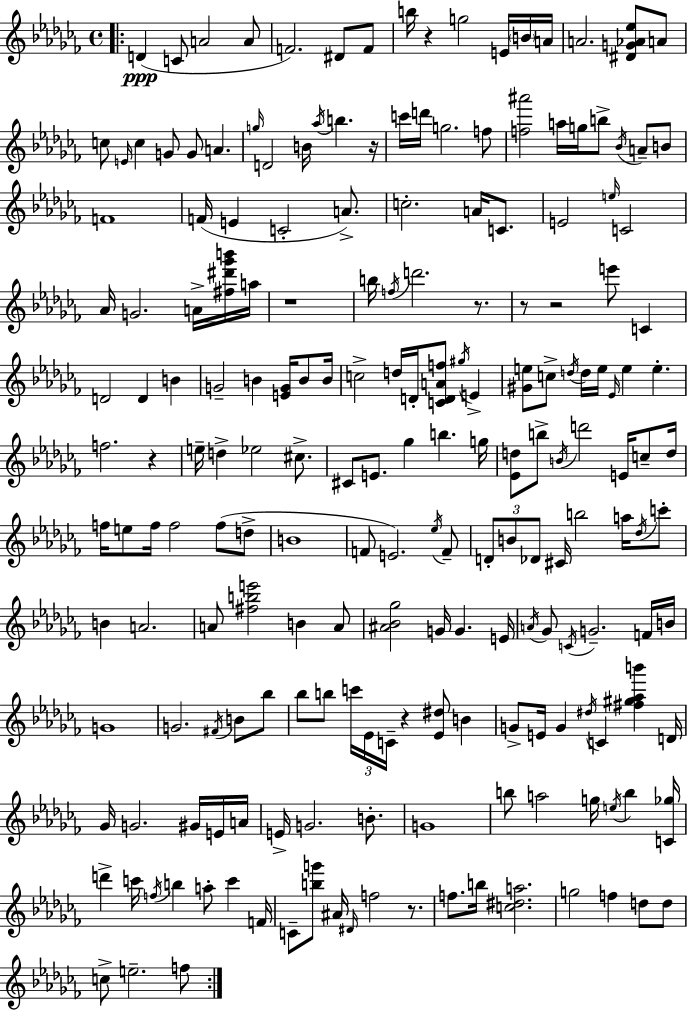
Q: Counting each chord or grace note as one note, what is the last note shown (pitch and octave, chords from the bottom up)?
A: F5